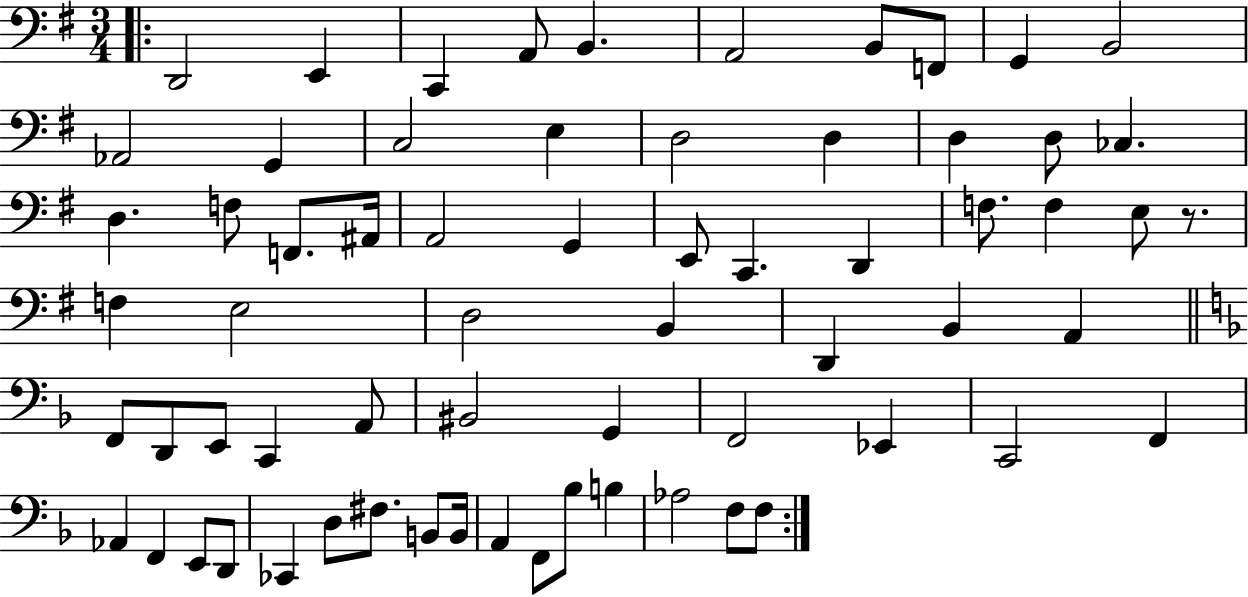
X:1
T:
M:3/4
L:1/8
K:G clef=bass
|: D,,4 E,,2 | C,,2 A,, B,,3 | A,,4 B,, =F,, | G,,2 B,,4 |
_A,,4 G,,2 | C,4 E,2 | D,4 D,2 | D,2 D, _C,3 |
D,3 =F, =F,,3/2 ^A,,/2 | A,,4 G,,2 | E,, C,,3 D,,2 | =F,3/2 =F,2 E, z3/2 |
=F,2 E,4 | D,4 B,,2 | D,,2 B,,2 A,,2 ||
K:F clef=bass
F,, D,, E,, C,,2 A,, | ^B,,4 G,,2 | F,,4 _E,,2 | C,,4 F,,2 |
_A,,2 F,,2 E,, D,, | _C,,2 D, ^F,3/2 =B,, =B,,/2 | A,,2 F,, B, =B,2 | _A,4 F, F, :|